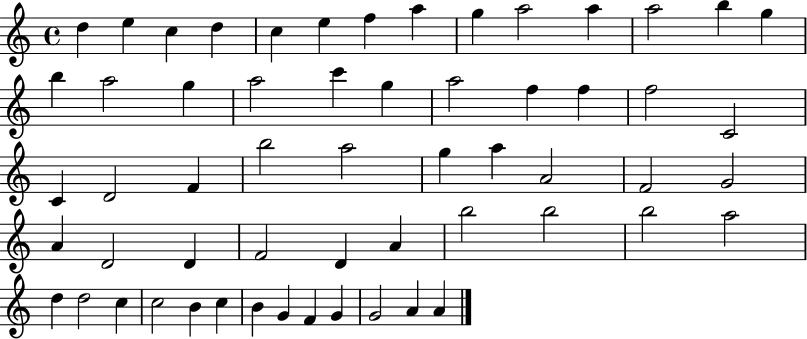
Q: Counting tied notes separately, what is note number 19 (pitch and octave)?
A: C6